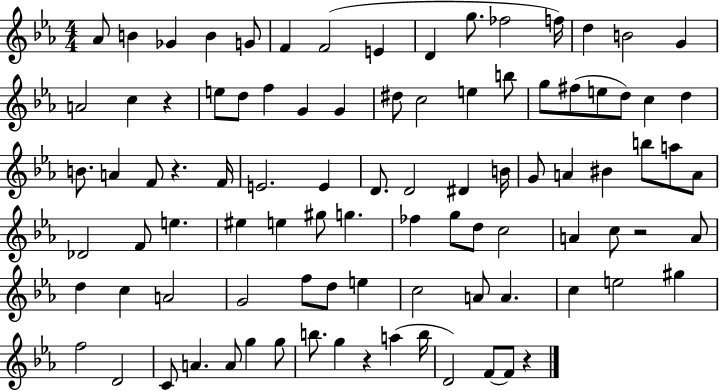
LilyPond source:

{
  \clef treble
  \numericTimeSignature
  \time 4/4
  \key ees \major
  aes'8 b'4 ges'4 b'4 g'8 | f'4 f'2( e'4 | d'4 g''8. fes''2 f''16) | d''4 b'2 g'4 | \break a'2 c''4 r4 | e''8 d''8 f''4 g'4 g'4 | dis''8 c''2 e''4 b''8 | g''8 fis''8( e''8 d''8) c''4 d''4 | \break b'8. a'4 f'8 r4. f'16 | e'2. e'4 | d'8. d'2 dis'4 b'16 | g'8 a'4 bis'4 b''8 a''8 a'8 | \break des'2 f'8 e''4. | eis''4 e''4 gis''8 g''4. | fes''4 g''8 d''8 c''2 | a'4 c''8 r2 a'8 | \break d''4 c''4 a'2 | g'2 f''8 d''8 e''4 | c''2 a'8 a'4. | c''4 e''2 gis''4 | \break f''2 d'2 | c'8 a'4. a'8 g''4 g''8 | b''8. g''4 r4 a''4( b''16 | d'2) f'8~ f'8 r4 | \break \bar "|."
}